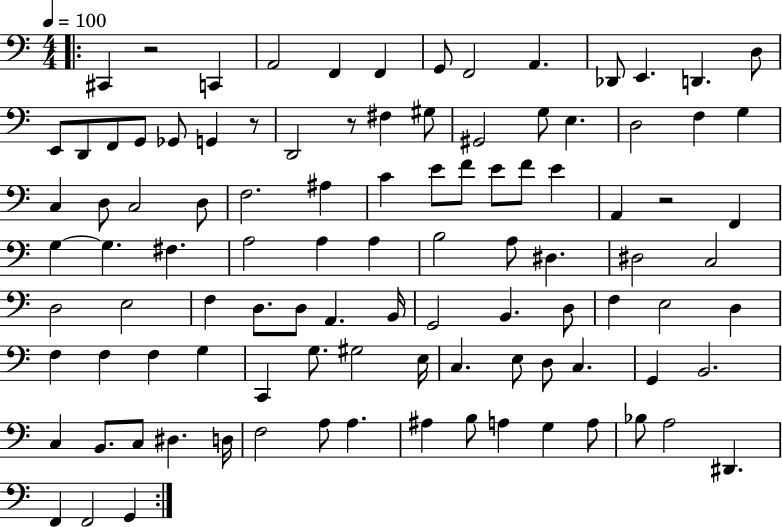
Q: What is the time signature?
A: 4/4